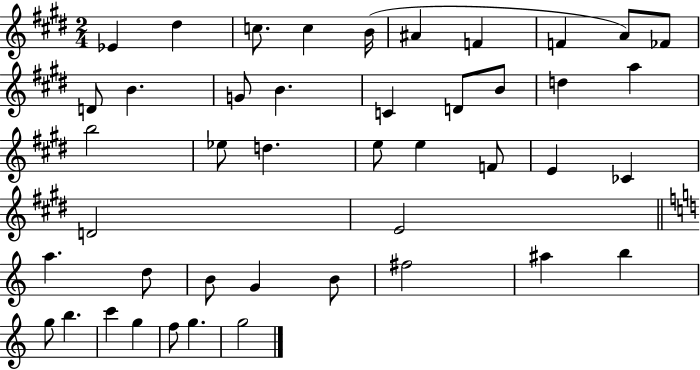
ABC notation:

X:1
T:
M:2/4
L:1/8
K:E
_E2 d2 | =c3/2 =c2 (B/2 | ^A2 =F2 | =F2 A) _F |
=D B3 | =G B3 | =C2 =D B | =d2 a2 |
b4 | _e =d3 | e e2 =F | E2 _C2 |
=D4 | E4 ||
K:Am
a3 d | B G2 B | ^f4 | ^a2 b2 |
g b3 | c'2 g2 | f g3 | g4 |]